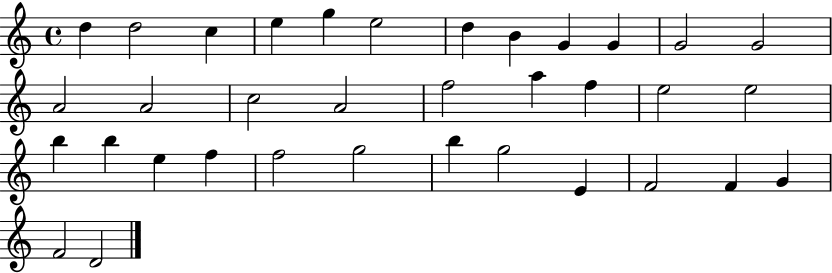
X:1
T:
M:C
L:1/8
K:C
d2 d4 c2 | e2 g2 e4 | d2 B2 G2 G2 | G4 G4 |
A4 A4 | c4 A4 | f4 a2 f2 | e4 e4 |
b2 b2 e2 f2 | f4 g4 | b2 g4 E2 | F4 F2 G2 |
F4 D4 |]